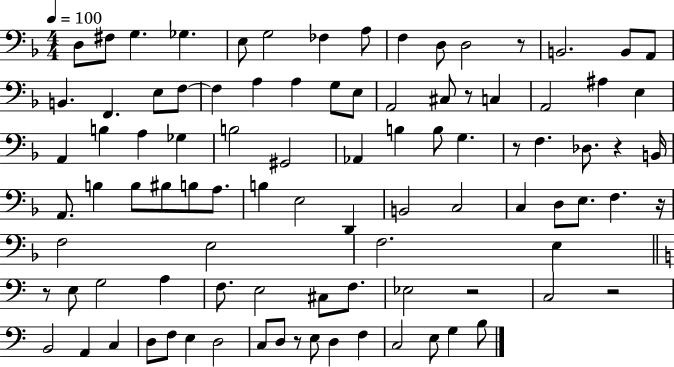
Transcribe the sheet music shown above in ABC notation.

X:1
T:
M:4/4
L:1/8
Q:1/4=100
K:F clef=bass
D, ^F, G,3 _G,3 | E, G,4 _F,2 A, | F,2 D, D,4 z | =B,,6 =B,, A,, |
=B,,3 F,,3 E, F,- | F,2 A,2 A,2 G, E, | A,,4 ^C, z =C,2 | A,,4 ^A,2 E,2 |
A,,2 =B,2 A,2 _G,2 | =B,4 ^G,,4 | _A,,2 =B,2 =B, G,3 | z F,3 _D,3/2 z2 =B,,/2 |
A,,3/2 =B,2 =B, ^B, =B, A,3/2 | =B,2 E,4 D,,2 | =B,,4 C,4 | C,2 D, E,3/2 F,3 z/2 |
F,4 E,4 | F,6 E,2 ||
K:C clef=bass
z E, G,4 A,2 | F,3/2 E,4 ^C, F,3/2 | _E,4 z4 | C,4 z4 |
B,,4 A,,2 C,2 | D, F, E,2 D,4 | C, D, z E, D,2 F,2 | C,4 E, G,2 B, |]